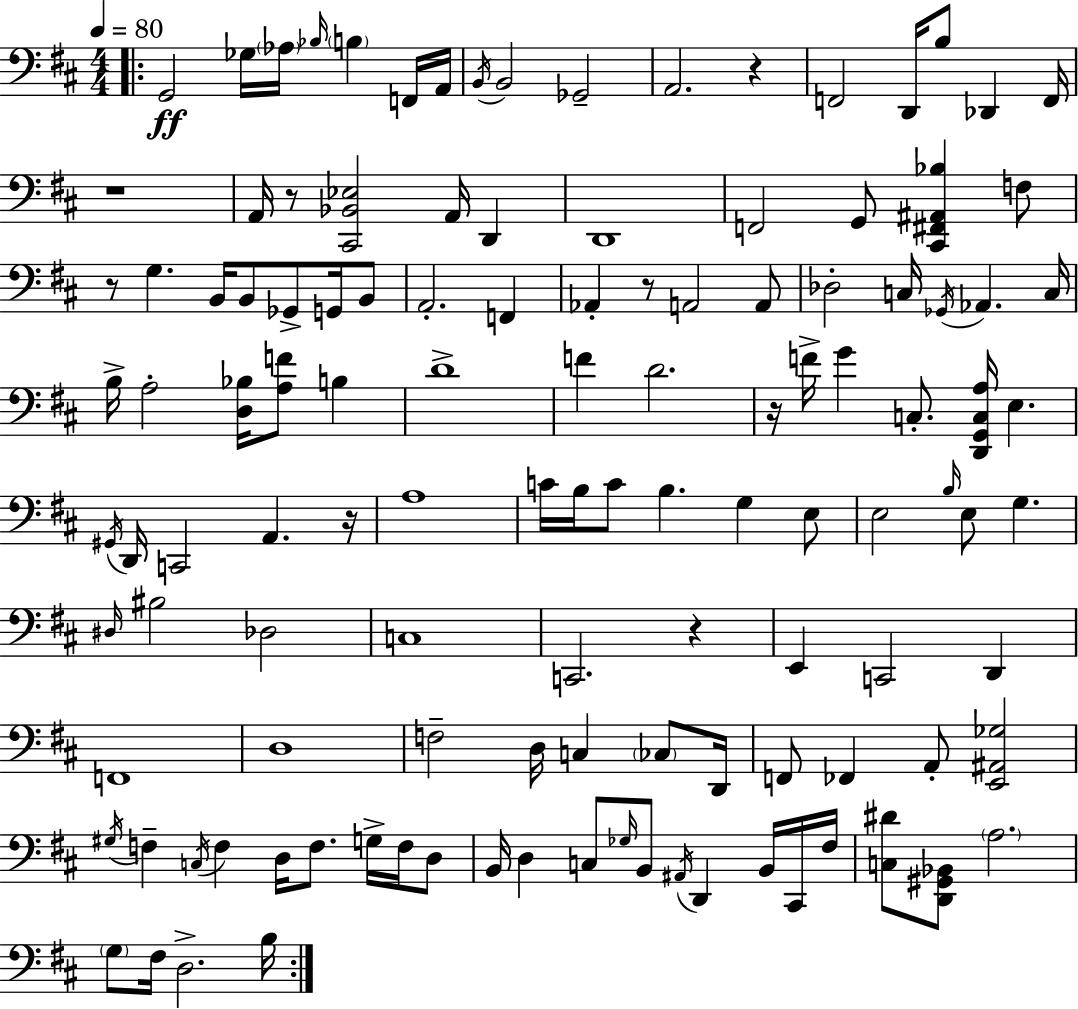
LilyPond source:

{
  \clef bass
  \numericTimeSignature
  \time 4/4
  \key d \major
  \tempo 4 = 80
  \repeat volta 2 { \bar ".|:" g,2\ff ges16 \parenthesize aes16 \grace { bes16 } \parenthesize b4 f,16 a,16 | \acciaccatura { b,16 } b,2 ges,2-- | a,2. r4 | f,2 d,16 b8 des,4 f,16 | \break r1 | a,16 r8 <cis, bes, ees>2 a,16 d,4 | d,1 | f,2 g,8 <cis, fis, ais, bes>4 f8 | \break r8 g4. b,16 b,8 ges,8-> g,16 b,8 | a,2.-. f,4 | aes,4-. r8 a,2 a,8 | des2-. c16 \acciaccatura { ges,16 } aes,4. c16 | \break b16-> a2-. <d bes>16 <a f'>8 b4 | d'1-> | f'4 d'2. | r16 f'16-> g'4 c8.-. <d, g, c a>16 e4. | \break \acciaccatura { gis,16 } d,16 c,2 a,4. r16 | a1 | c'16 b16 c'8 b4. g4 e8 | e2 \grace { b16 } e8 g4. | \break \grace { dis16 } bis2 des2 | c1 | c,2. r4 | e,4 c,2 d,4 | \break f,1 | d1 | f2-- d16 c4 \parenthesize ces8 d,16 | f,8 fes,4 a,8-. <e, ais, ges>2 | \break \acciaccatura { gis16 } f4-- \acciaccatura { c16 } f4 d16 f8. g16-> f16 d8 | b,16 d4 c8 \grace { ges16 } b,8 \acciaccatura { ais,16 } d,4 b,16 cis,16 fis16 | <c dis'>8 <d, gis, bes,>8 \parenthesize a2. | \parenthesize g8 fis16 d2.-> b16 | \break }
}